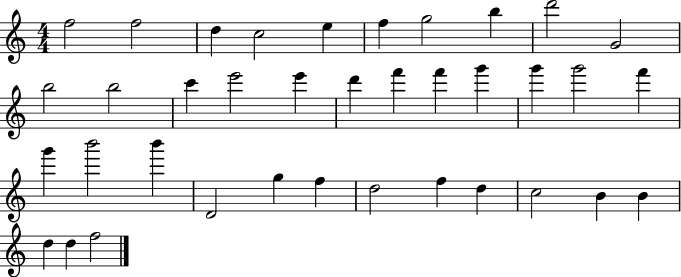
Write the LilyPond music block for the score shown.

{
  \clef treble
  \numericTimeSignature
  \time 4/4
  \key c \major
  f''2 f''2 | d''4 c''2 e''4 | f''4 g''2 b''4 | d'''2 g'2 | \break b''2 b''2 | c'''4 e'''2 e'''4 | d'''4 f'''4 f'''4 g'''4 | g'''4 g'''2 f'''4 | \break g'''4 b'''2 b'''4 | d'2 g''4 f''4 | d''2 f''4 d''4 | c''2 b'4 b'4 | \break d''4 d''4 f''2 | \bar "|."
}